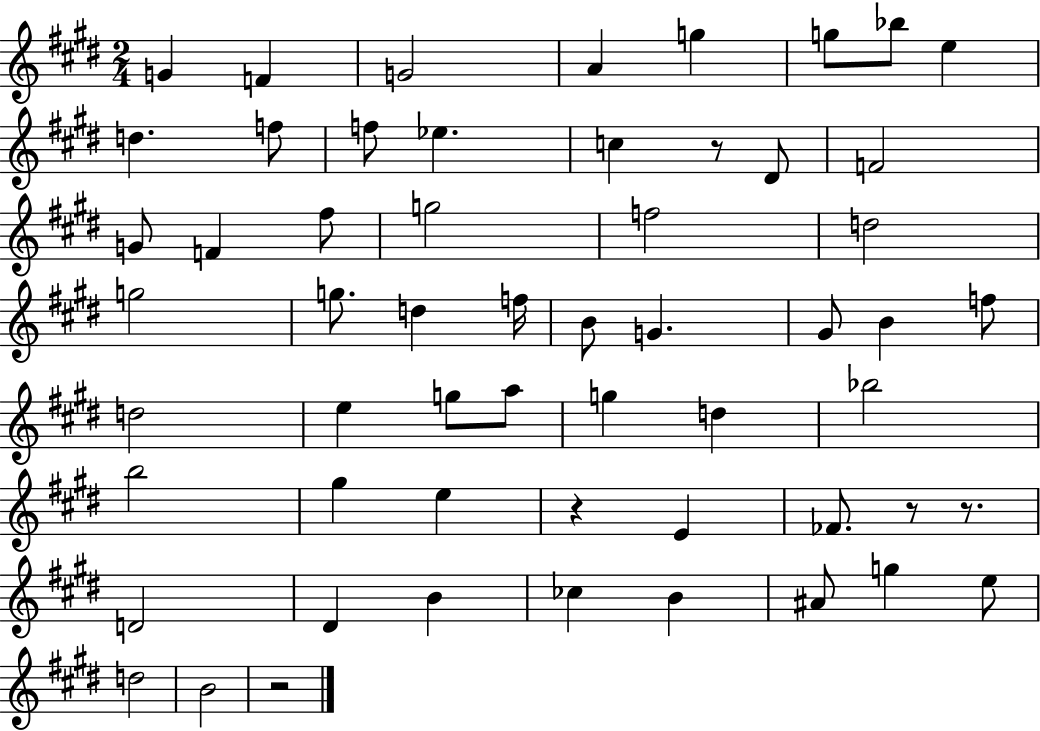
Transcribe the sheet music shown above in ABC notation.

X:1
T:
M:2/4
L:1/8
K:E
=G2 =F2 | =G4 | A2 =g2 | =g _b e2 |
=d3 =f | =f _e3 | =c2 z D | =F4 |
=G =F2 ^f | =g4 | =f4 | =d4 |
=g4 | =g3/2 =d2 =f/2 | B =G3 | G B2 =f |
=d4 | e2 =g a | =g2 =d2 | _b4 |
b4 | g2 e2 | z2 E2 | _F3/2 z z3/2 |
=D4 | D2 B2 | _c2 B2 | ^A =g2 e |
=d4 | B4 | z4 |]